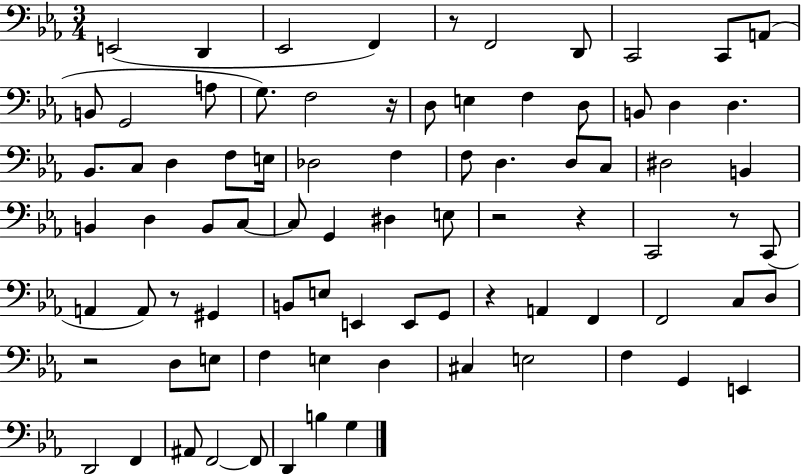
{
  \clef bass
  \numericTimeSignature
  \time 3/4
  \key ees \major
  e,2( d,4 | ees,2 f,4) | r8 f,2 d,8 | c,2 c,8 a,8( | \break b,8 g,2 a8 | g8.) f2 r16 | d8 e4 f4 d8 | b,8 d4 d4. | \break bes,8. c8 d4 f8 e16 | des2 f4 | f8 d4. d8 c8 | dis2 b,4 | \break b,4 d4 b,8 c8~ | c8 g,4 dis4 e8 | r2 r4 | c,2 r8 c,8( | \break a,4 a,8) r8 gis,4 | b,8 e8 e,4 e,8 g,8 | r4 a,4 f,4 | f,2 c8 d8 | \break r2 d8 e8 | f4 e4 d4 | cis4 e2 | f4 g,4 e,4 | \break d,2 f,4 | ais,8 f,2~ f,8 | d,4 b4 g4 | \bar "|."
}